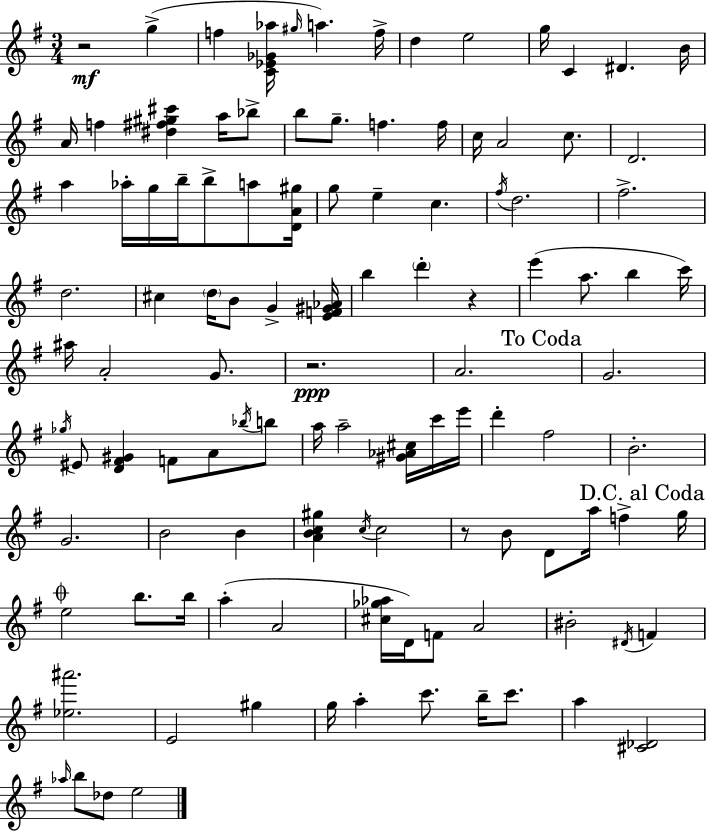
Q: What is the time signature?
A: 3/4